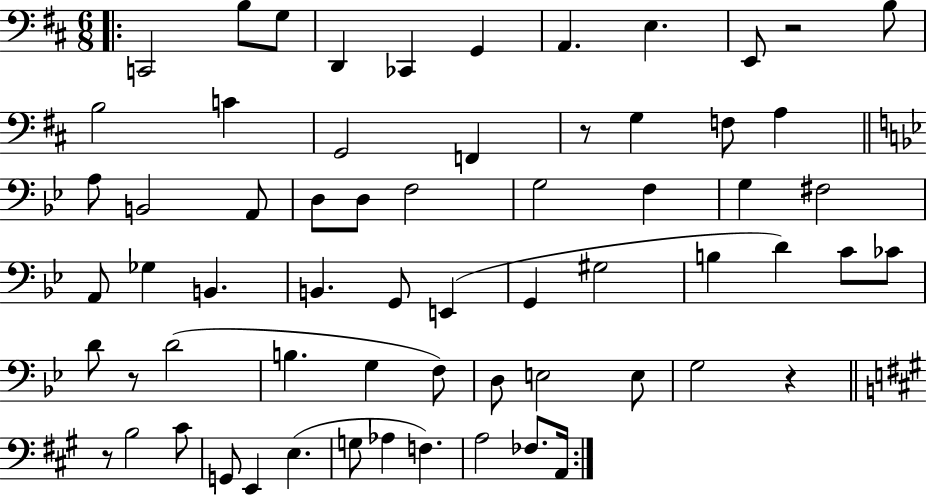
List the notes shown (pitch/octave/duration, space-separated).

C2/h B3/e G3/e D2/q Cb2/q G2/q A2/q. E3/q. E2/e R/h B3/e B3/h C4/q G2/h F2/q R/e G3/q F3/e A3/q A3/e B2/h A2/e D3/e D3/e F3/h G3/h F3/q G3/q F#3/h A2/e Gb3/q B2/q. B2/q. G2/e E2/q G2/q G#3/h B3/q D4/q C4/e Cb4/e D4/e R/e D4/h B3/q. G3/q F3/e D3/e E3/h E3/e G3/h R/q R/e B3/h C#4/e G2/e E2/q E3/q. G3/e Ab3/q F3/q. A3/h Fb3/e. A2/s